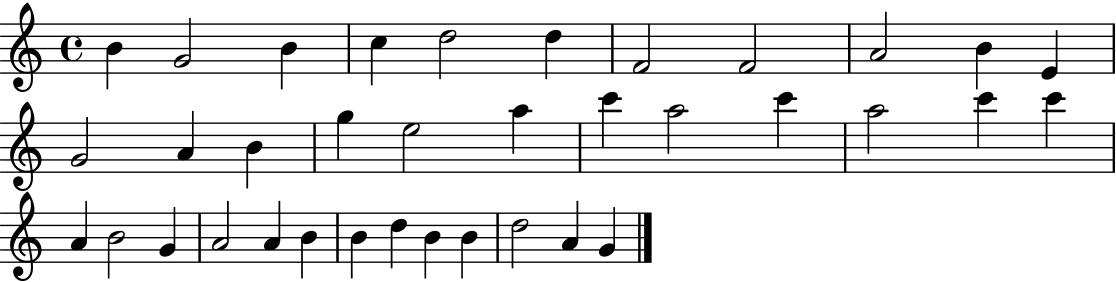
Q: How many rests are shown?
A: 0